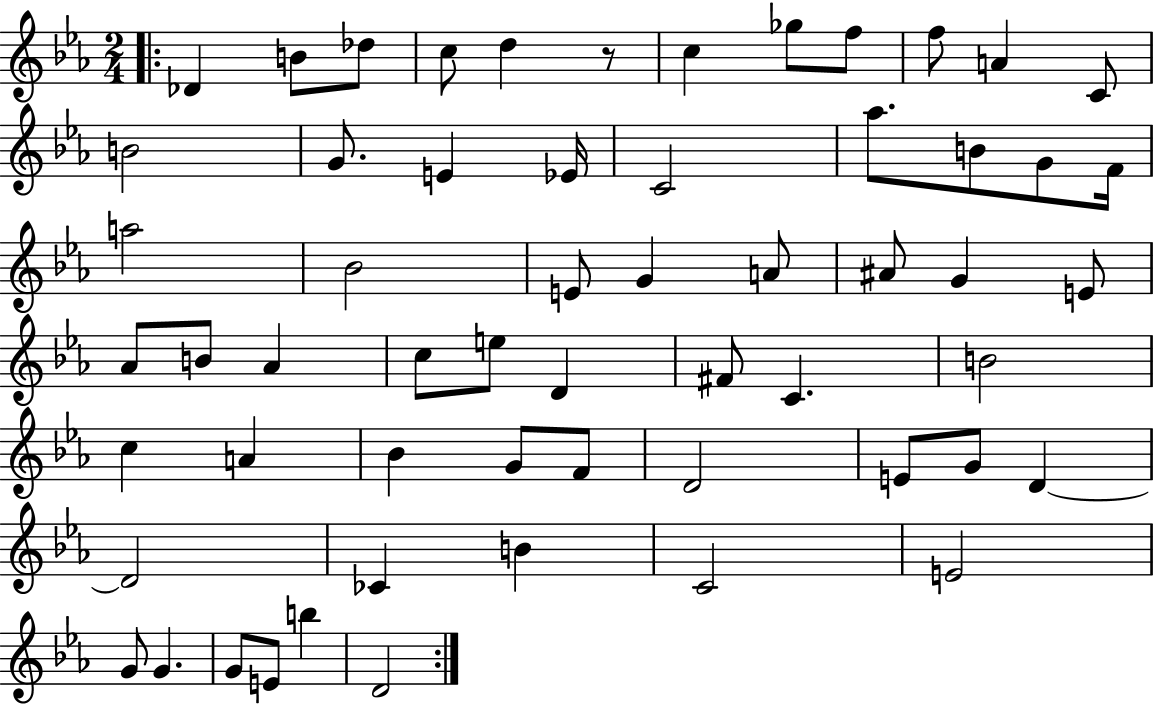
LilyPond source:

{
  \clef treble
  \numericTimeSignature
  \time 2/4
  \key ees \major
  \repeat volta 2 { \bar ".|:" des'4 b'8 des''8 | c''8 d''4 r8 | c''4 ges''8 f''8 | f''8 a'4 c'8 | \break b'2 | g'8. e'4 ees'16 | c'2 | aes''8. b'8 g'8 f'16 | \break a''2 | bes'2 | e'8 g'4 a'8 | ais'8 g'4 e'8 | \break aes'8 b'8 aes'4 | c''8 e''8 d'4 | fis'8 c'4. | b'2 | \break c''4 a'4 | bes'4 g'8 f'8 | d'2 | e'8 g'8 d'4~ | \break d'2 | ces'4 b'4 | c'2 | e'2 | \break g'8 g'4. | g'8 e'8 b''4 | d'2 | }
}